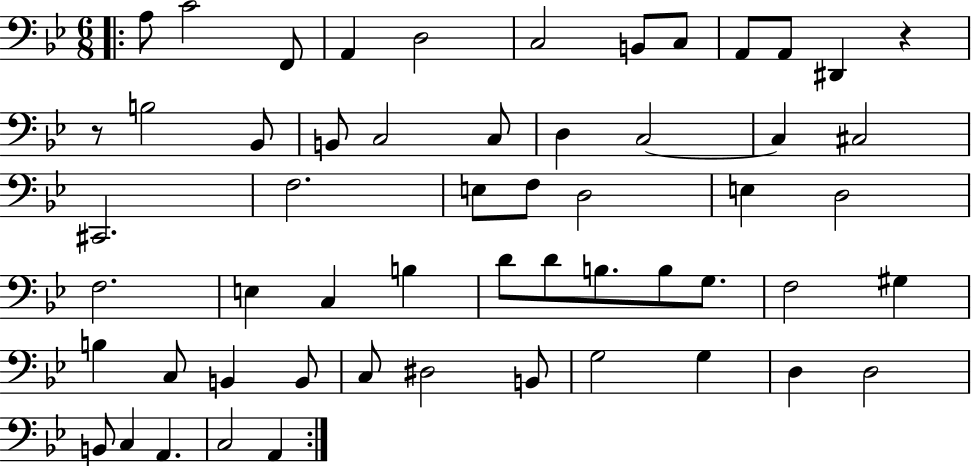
{
  \clef bass
  \numericTimeSignature
  \time 6/8
  \key bes \major
  \repeat volta 2 { \bar ".|:" a8 c'2 f,8 | a,4 d2 | c2 b,8 c8 | a,8 a,8 dis,4 r4 | \break r8 b2 bes,8 | b,8 c2 c8 | d4 c2~ | c4 cis2 | \break cis,2. | f2. | e8 f8 d2 | e4 d2 | \break f2. | e4 c4 b4 | d'8 d'8 b8. b8 g8. | f2 gis4 | \break b4 c8 b,4 b,8 | c8 dis2 b,8 | g2 g4 | d4 d2 | \break b,8 c4 a,4. | c2 a,4 | }
}